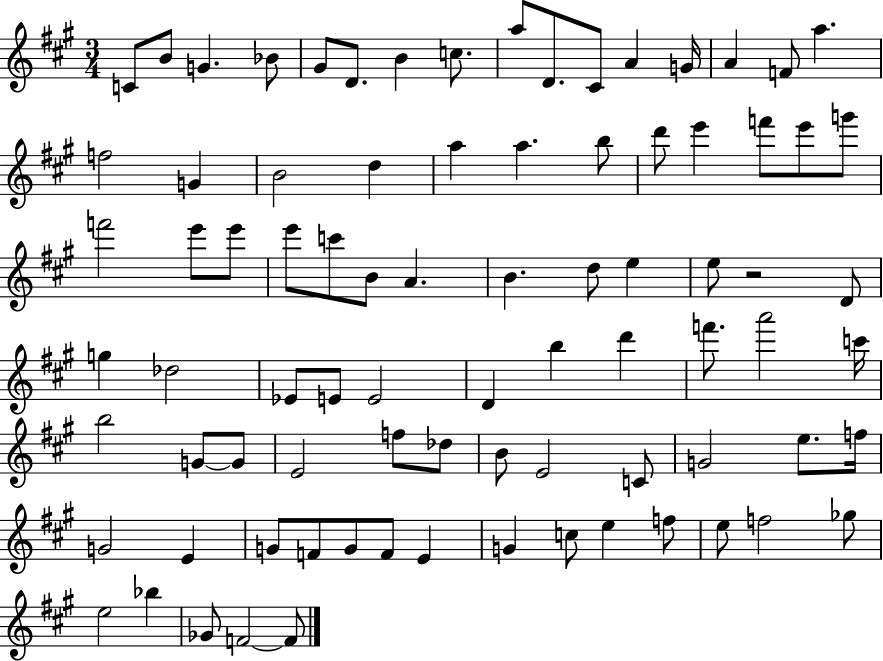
C4/e B4/e G4/q. Bb4/e G#4/e D4/e. B4/q C5/e. A5/e D4/e. C#4/e A4/q G4/s A4/q F4/e A5/q. F5/h G4/q B4/h D5/q A5/q A5/q. B5/e D6/e E6/q F6/e E6/e G6/e F6/h E6/e E6/e E6/e C6/e B4/e A4/q. B4/q. D5/e E5/q E5/e R/h D4/e G5/q Db5/h Eb4/e E4/e E4/h D4/q B5/q D6/q F6/e. A6/h C6/s B5/h G4/e G4/e E4/h F5/e Db5/e B4/e E4/h C4/e G4/h E5/e. F5/s G4/h E4/q G4/e F4/e G4/e F4/e E4/q G4/q C5/e E5/q F5/e E5/e F5/h Gb5/e E5/h Bb5/q Gb4/e F4/h F4/e